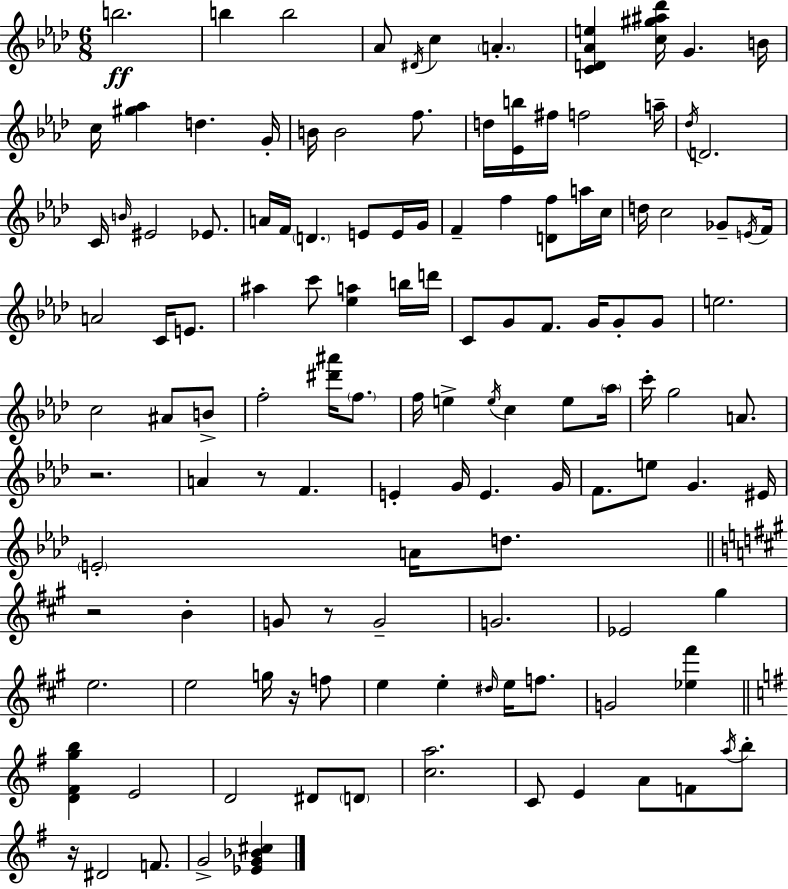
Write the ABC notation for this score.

X:1
T:
M:6/8
L:1/8
K:Ab
!ff!=b6 | =b2 =b4 | A {/^D/2} c2 .=A3 | [C=DA=e]2 [c^g^a_d']/2 =G3 =B/2 |
c/2 [^ga]2 =d3 .=G/2 | =B/2 =B4 f3/2 | =d/2 [E=b]/2 ^f/2 =f4 !tenuto!=a/2 | {/d/2} =D6 |
C/2 {=B/2} ^E4 _E3/2 | =A/2 F/2 =D3 =E =E/2 G/2 | !tenuto!F2 f2 [=Df] =a/2 c/2 | =d/2 c4 !tenuto!_G {/=E/2} F/2 |
=A4 C/2 =E3/2 | ^a2 c' [e=a]2 =b/2 =d'/2 | C G F3/2 G/2 .G G | =e6 |
c4 ^A !accent!=B | .f4 [^d'^a']/2 f3/2 | f/2 !accent!=e2 {/=e/2} c2 =e a/2 | .c'/2 g4 =A3/2 |
z6 | =A2 z F3 | .=E2 G/2 =E3 G/2 | F3/2 =e G3 ^E/2 |
.=E4 =A/2 =d3/2 ||
K:A
z4 .B2 | =G z !tenuto!=G4 | =G6 | _E4 g2 |
e6 | e4 =g/2 z/2 =f | e2 .e2 {^d/2} e/2 =f3/2 | =G4 [_ef']2 ||
K:G
[DFgb]2 E4 | D4 ^D =D | [ca]6 | C E2 A =F {/a/2} .b |
z/2 ^D4 =F3/2 | !accent!G4 [_EG_B^c]2 |]